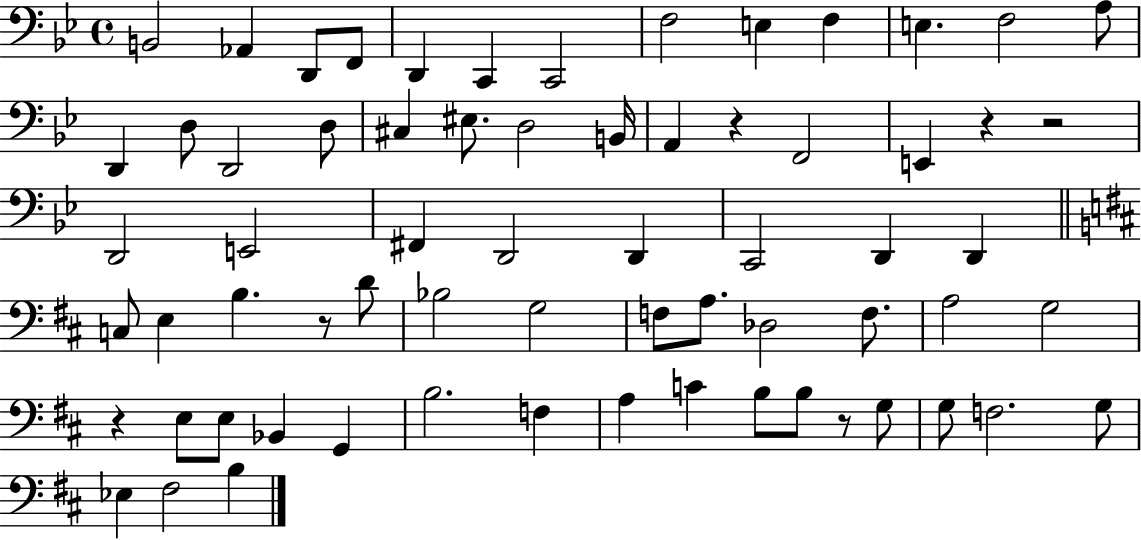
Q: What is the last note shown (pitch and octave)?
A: B3